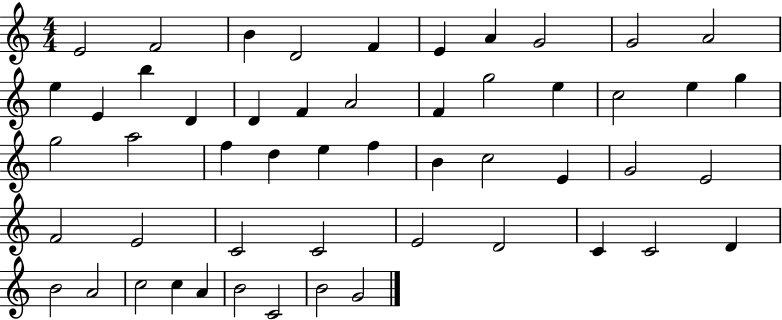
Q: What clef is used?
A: treble